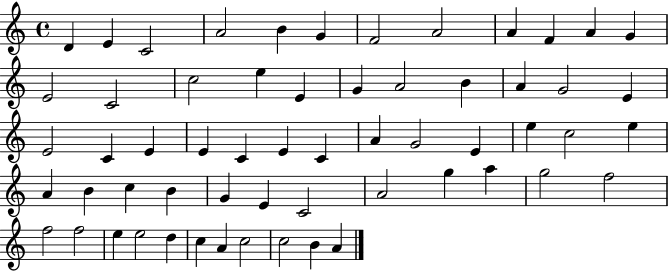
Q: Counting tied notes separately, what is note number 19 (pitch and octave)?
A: A4